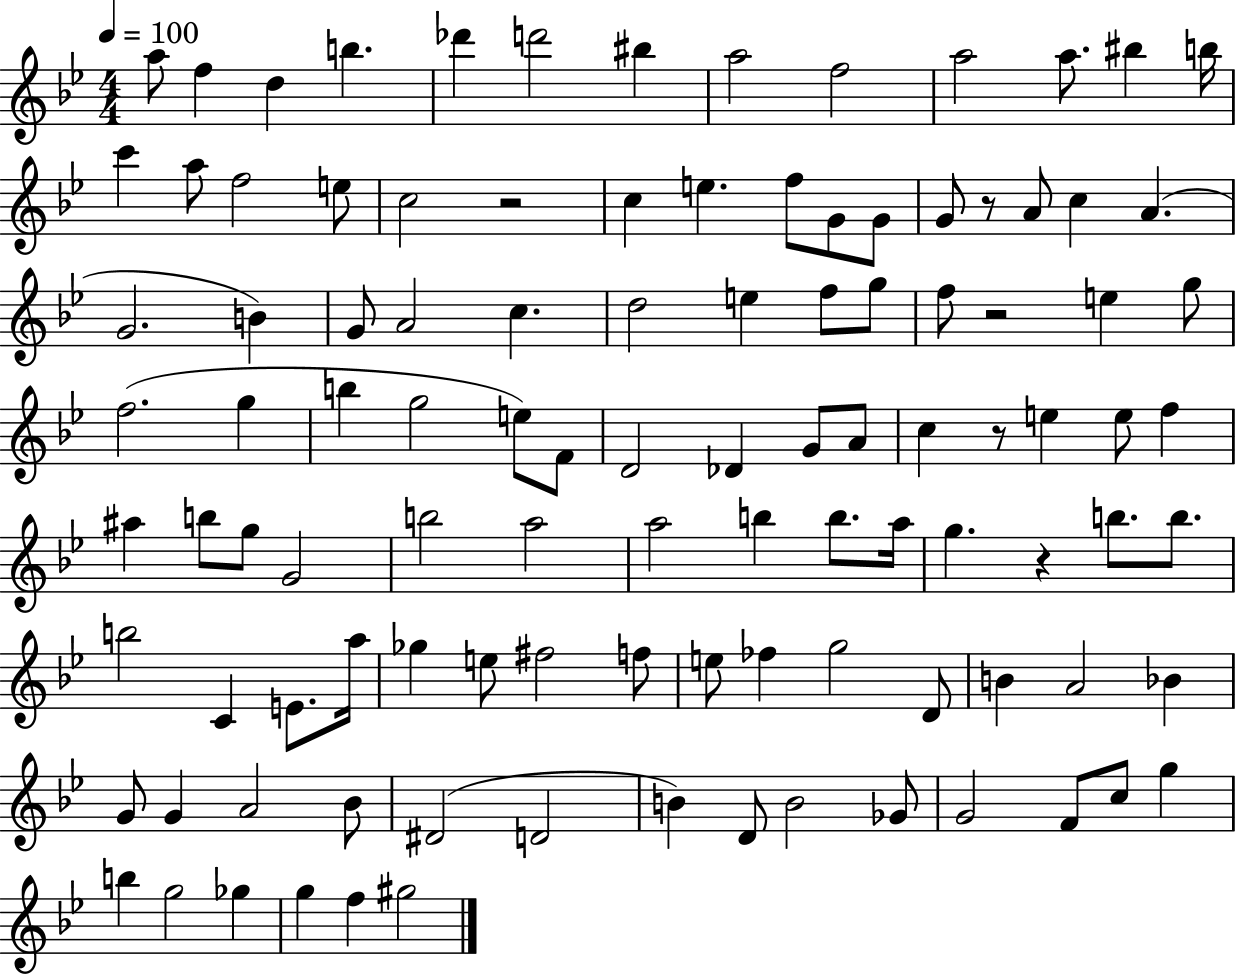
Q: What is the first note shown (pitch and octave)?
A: A5